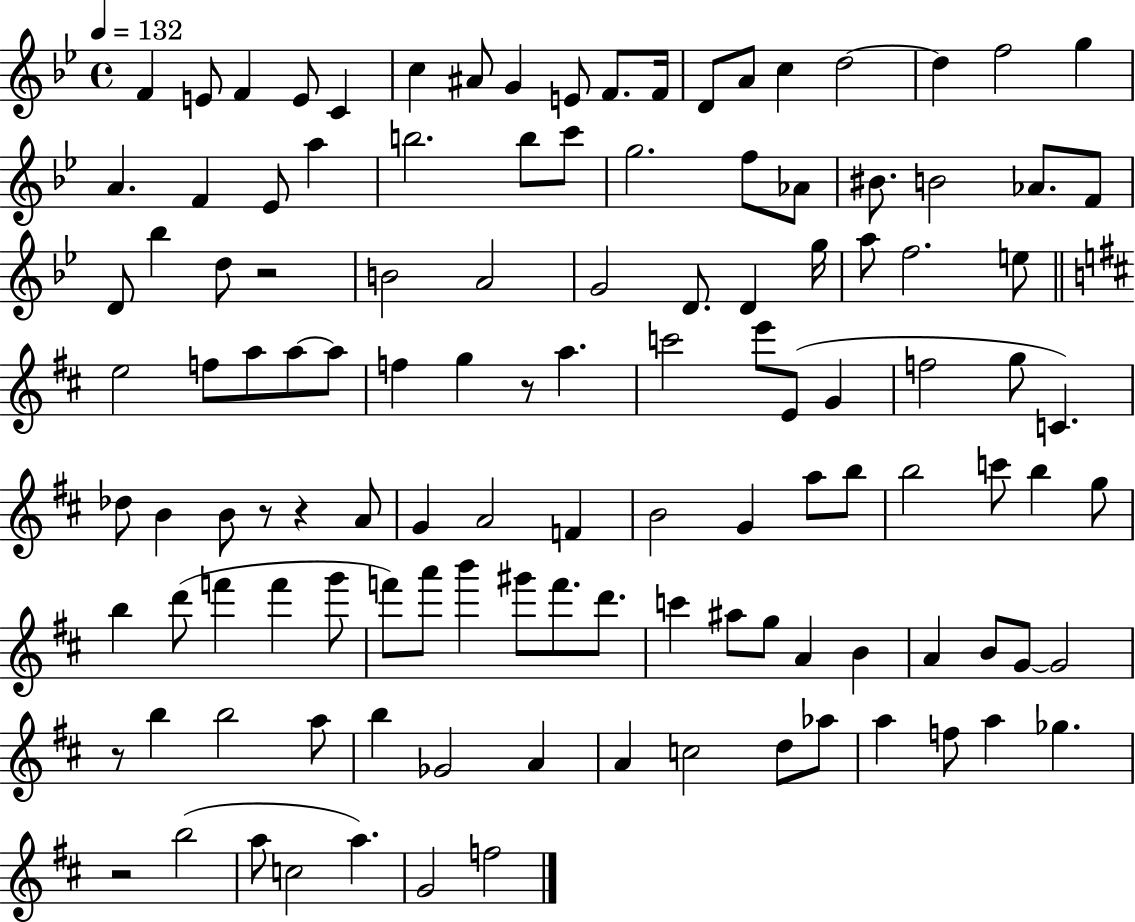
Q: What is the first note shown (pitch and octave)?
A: F4